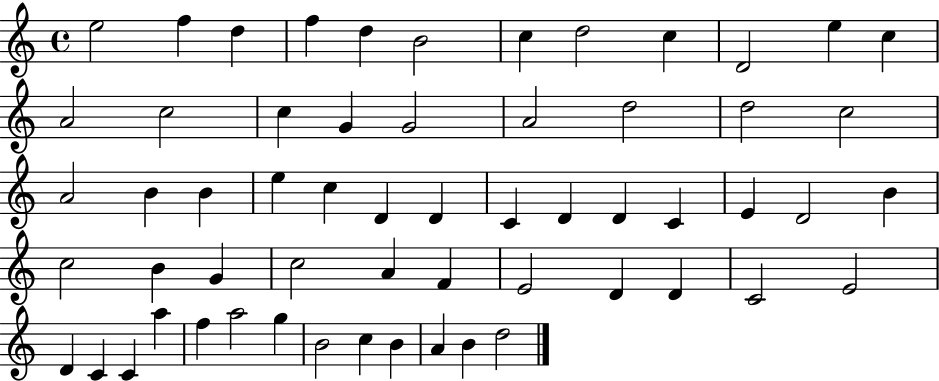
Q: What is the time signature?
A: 4/4